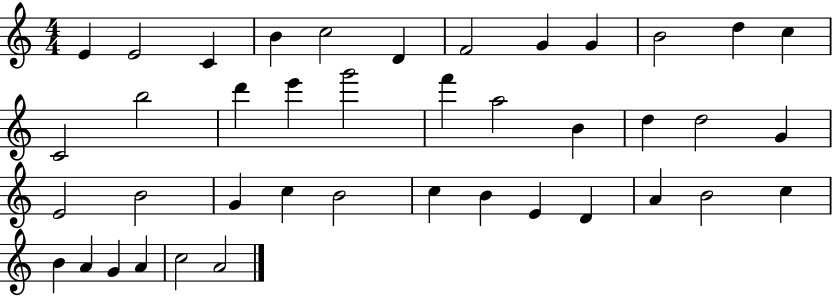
{
  \clef treble
  \numericTimeSignature
  \time 4/4
  \key c \major
  e'4 e'2 c'4 | b'4 c''2 d'4 | f'2 g'4 g'4 | b'2 d''4 c''4 | \break c'2 b''2 | d'''4 e'''4 g'''2 | f'''4 a''2 b'4 | d''4 d''2 g'4 | \break e'2 b'2 | g'4 c''4 b'2 | c''4 b'4 e'4 d'4 | a'4 b'2 c''4 | \break b'4 a'4 g'4 a'4 | c''2 a'2 | \bar "|."
}